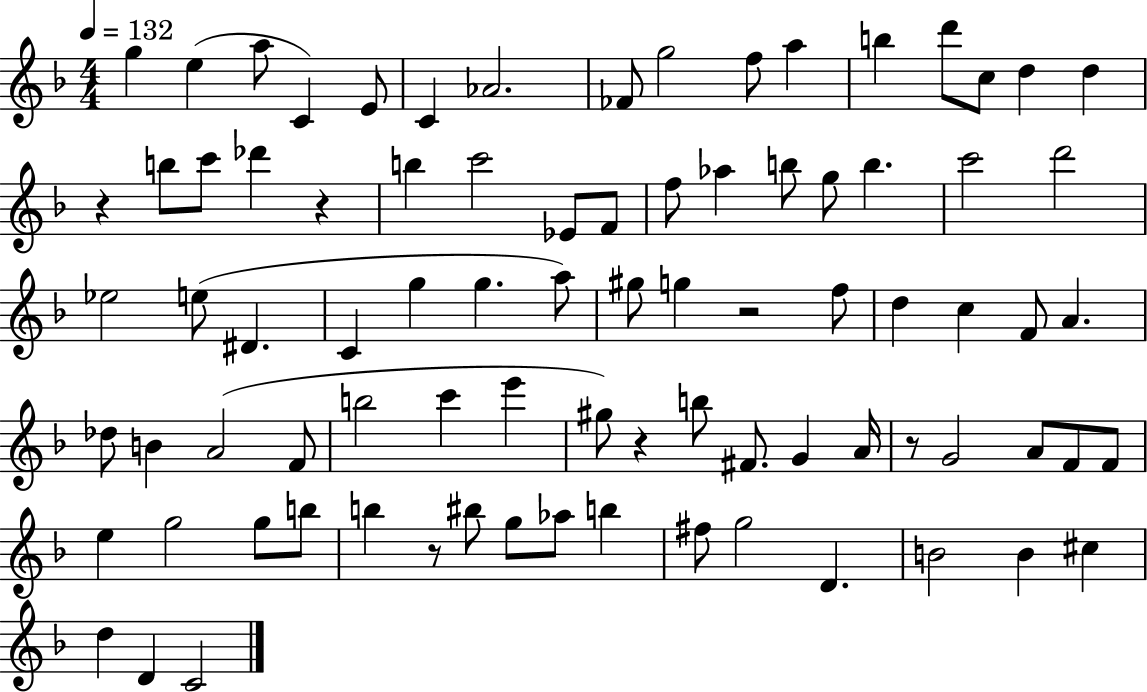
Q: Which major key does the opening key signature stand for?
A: F major